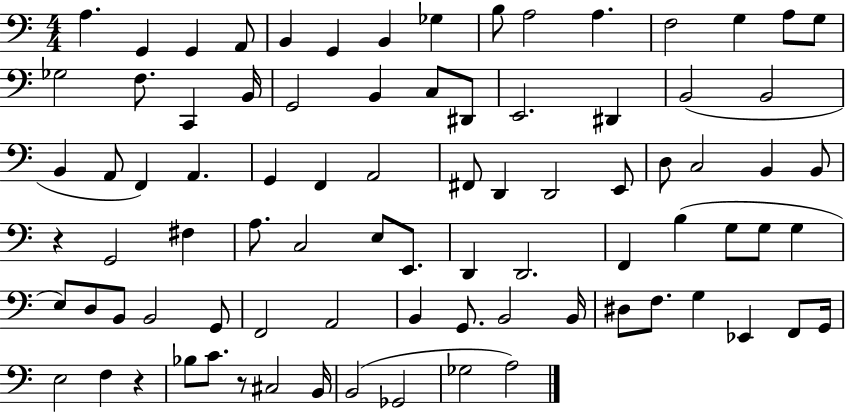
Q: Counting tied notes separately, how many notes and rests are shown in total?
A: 85